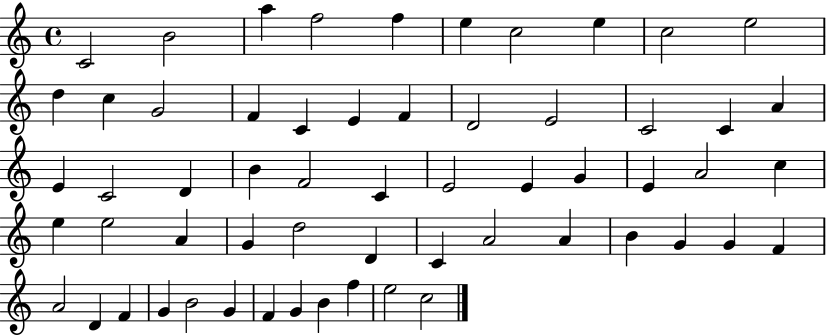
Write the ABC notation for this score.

X:1
T:
M:C
L:1/8
K:C
C4 B4 | a2 f4 f2 | e2 c4 e2 | c4 e4 |
d2 c2 G4 | F2 C2 E2 F2 | D4 E4 | C4 C2 A2 |
E2 C4 D2 | B2 F4 C2 | E4 E2 G2 | E2 A4 c2 |
e2 e4 A2 | G2 d4 D2 | C2 A4 A2 | B2 G2 G2 F2 |
A4 D2 F2 | G2 B4 G2 | F2 G2 B2 f2 | e4 c4 |]